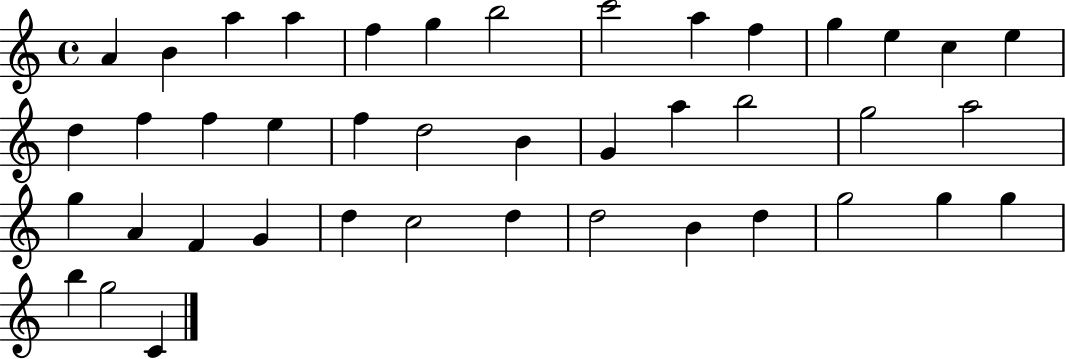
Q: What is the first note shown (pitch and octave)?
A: A4